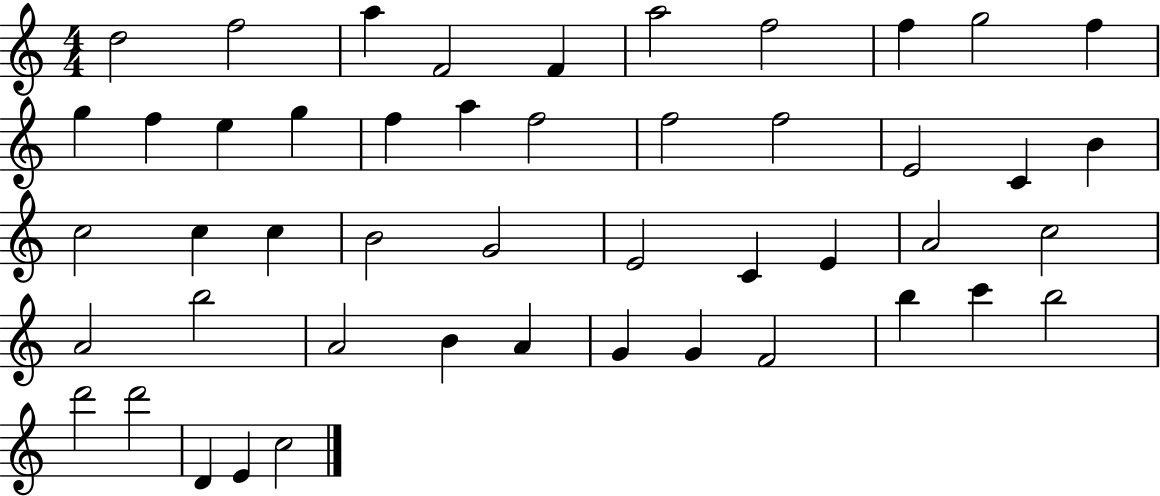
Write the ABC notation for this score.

X:1
T:
M:4/4
L:1/8
K:C
d4 f4 | a2 F4 F2 | a4 f4 | f2 g4 f2 |
g2 f2 e2 g2 | f2 a2 f4 | f4 f4 | E4 C2 B2 |
c4 c2 c2 | B4 G4 | E4 C2 E2 | A4 c4 |
A4 b4 | A4 B2 A2 | G2 G2 F4 | b2 c'2 b4 |
d'4 d'4 | D2 E2 c4 |]